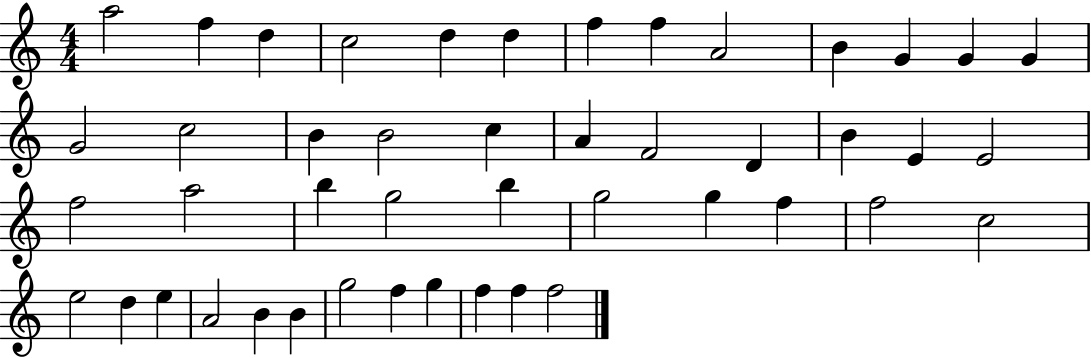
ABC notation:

X:1
T:
M:4/4
L:1/8
K:C
a4 f2 d2 | c4 d2 d2 | f2 f2 A4 | B2 G2 G2 G2 |
G4 c4 | B2 B4 c2 | A2 F4 D2 | B2 E2 E4 |
f4 a4 | b2 g4 b2 | g4 g2 f2 | f4 c4 |
e4 d2 e2 | A4 B2 B2 | g4 f2 g2 | f2 f2 f4 |]